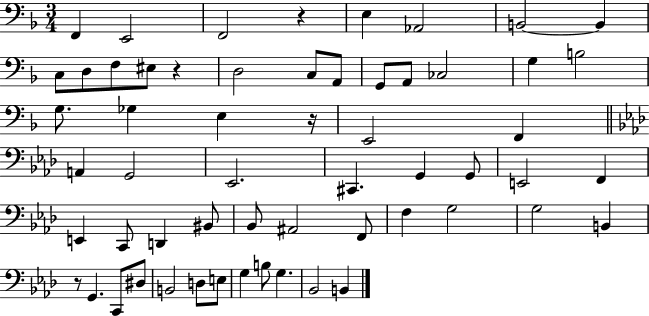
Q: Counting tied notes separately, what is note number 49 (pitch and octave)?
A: E3